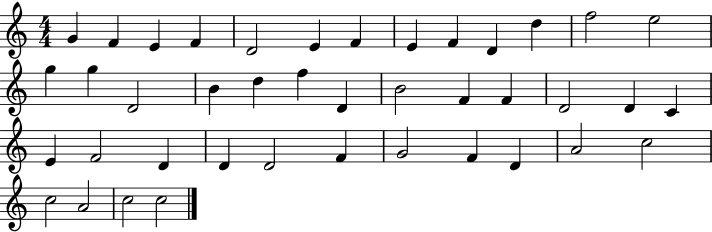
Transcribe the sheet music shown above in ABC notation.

X:1
T:
M:4/4
L:1/8
K:C
G2 F2 E2 F2 | D4 E2 F2 | E2 F2 D2 d2 | f4 e4 |
g2 g2 D4 | B2 d2 f2 D2 | B4 F2 F2 | D4 D2 C2 |
E2 F4 D2 | D2 D4 F2 | G4 F2 D2 | A4 c4 |
c4 A4 | c4 c4 |]